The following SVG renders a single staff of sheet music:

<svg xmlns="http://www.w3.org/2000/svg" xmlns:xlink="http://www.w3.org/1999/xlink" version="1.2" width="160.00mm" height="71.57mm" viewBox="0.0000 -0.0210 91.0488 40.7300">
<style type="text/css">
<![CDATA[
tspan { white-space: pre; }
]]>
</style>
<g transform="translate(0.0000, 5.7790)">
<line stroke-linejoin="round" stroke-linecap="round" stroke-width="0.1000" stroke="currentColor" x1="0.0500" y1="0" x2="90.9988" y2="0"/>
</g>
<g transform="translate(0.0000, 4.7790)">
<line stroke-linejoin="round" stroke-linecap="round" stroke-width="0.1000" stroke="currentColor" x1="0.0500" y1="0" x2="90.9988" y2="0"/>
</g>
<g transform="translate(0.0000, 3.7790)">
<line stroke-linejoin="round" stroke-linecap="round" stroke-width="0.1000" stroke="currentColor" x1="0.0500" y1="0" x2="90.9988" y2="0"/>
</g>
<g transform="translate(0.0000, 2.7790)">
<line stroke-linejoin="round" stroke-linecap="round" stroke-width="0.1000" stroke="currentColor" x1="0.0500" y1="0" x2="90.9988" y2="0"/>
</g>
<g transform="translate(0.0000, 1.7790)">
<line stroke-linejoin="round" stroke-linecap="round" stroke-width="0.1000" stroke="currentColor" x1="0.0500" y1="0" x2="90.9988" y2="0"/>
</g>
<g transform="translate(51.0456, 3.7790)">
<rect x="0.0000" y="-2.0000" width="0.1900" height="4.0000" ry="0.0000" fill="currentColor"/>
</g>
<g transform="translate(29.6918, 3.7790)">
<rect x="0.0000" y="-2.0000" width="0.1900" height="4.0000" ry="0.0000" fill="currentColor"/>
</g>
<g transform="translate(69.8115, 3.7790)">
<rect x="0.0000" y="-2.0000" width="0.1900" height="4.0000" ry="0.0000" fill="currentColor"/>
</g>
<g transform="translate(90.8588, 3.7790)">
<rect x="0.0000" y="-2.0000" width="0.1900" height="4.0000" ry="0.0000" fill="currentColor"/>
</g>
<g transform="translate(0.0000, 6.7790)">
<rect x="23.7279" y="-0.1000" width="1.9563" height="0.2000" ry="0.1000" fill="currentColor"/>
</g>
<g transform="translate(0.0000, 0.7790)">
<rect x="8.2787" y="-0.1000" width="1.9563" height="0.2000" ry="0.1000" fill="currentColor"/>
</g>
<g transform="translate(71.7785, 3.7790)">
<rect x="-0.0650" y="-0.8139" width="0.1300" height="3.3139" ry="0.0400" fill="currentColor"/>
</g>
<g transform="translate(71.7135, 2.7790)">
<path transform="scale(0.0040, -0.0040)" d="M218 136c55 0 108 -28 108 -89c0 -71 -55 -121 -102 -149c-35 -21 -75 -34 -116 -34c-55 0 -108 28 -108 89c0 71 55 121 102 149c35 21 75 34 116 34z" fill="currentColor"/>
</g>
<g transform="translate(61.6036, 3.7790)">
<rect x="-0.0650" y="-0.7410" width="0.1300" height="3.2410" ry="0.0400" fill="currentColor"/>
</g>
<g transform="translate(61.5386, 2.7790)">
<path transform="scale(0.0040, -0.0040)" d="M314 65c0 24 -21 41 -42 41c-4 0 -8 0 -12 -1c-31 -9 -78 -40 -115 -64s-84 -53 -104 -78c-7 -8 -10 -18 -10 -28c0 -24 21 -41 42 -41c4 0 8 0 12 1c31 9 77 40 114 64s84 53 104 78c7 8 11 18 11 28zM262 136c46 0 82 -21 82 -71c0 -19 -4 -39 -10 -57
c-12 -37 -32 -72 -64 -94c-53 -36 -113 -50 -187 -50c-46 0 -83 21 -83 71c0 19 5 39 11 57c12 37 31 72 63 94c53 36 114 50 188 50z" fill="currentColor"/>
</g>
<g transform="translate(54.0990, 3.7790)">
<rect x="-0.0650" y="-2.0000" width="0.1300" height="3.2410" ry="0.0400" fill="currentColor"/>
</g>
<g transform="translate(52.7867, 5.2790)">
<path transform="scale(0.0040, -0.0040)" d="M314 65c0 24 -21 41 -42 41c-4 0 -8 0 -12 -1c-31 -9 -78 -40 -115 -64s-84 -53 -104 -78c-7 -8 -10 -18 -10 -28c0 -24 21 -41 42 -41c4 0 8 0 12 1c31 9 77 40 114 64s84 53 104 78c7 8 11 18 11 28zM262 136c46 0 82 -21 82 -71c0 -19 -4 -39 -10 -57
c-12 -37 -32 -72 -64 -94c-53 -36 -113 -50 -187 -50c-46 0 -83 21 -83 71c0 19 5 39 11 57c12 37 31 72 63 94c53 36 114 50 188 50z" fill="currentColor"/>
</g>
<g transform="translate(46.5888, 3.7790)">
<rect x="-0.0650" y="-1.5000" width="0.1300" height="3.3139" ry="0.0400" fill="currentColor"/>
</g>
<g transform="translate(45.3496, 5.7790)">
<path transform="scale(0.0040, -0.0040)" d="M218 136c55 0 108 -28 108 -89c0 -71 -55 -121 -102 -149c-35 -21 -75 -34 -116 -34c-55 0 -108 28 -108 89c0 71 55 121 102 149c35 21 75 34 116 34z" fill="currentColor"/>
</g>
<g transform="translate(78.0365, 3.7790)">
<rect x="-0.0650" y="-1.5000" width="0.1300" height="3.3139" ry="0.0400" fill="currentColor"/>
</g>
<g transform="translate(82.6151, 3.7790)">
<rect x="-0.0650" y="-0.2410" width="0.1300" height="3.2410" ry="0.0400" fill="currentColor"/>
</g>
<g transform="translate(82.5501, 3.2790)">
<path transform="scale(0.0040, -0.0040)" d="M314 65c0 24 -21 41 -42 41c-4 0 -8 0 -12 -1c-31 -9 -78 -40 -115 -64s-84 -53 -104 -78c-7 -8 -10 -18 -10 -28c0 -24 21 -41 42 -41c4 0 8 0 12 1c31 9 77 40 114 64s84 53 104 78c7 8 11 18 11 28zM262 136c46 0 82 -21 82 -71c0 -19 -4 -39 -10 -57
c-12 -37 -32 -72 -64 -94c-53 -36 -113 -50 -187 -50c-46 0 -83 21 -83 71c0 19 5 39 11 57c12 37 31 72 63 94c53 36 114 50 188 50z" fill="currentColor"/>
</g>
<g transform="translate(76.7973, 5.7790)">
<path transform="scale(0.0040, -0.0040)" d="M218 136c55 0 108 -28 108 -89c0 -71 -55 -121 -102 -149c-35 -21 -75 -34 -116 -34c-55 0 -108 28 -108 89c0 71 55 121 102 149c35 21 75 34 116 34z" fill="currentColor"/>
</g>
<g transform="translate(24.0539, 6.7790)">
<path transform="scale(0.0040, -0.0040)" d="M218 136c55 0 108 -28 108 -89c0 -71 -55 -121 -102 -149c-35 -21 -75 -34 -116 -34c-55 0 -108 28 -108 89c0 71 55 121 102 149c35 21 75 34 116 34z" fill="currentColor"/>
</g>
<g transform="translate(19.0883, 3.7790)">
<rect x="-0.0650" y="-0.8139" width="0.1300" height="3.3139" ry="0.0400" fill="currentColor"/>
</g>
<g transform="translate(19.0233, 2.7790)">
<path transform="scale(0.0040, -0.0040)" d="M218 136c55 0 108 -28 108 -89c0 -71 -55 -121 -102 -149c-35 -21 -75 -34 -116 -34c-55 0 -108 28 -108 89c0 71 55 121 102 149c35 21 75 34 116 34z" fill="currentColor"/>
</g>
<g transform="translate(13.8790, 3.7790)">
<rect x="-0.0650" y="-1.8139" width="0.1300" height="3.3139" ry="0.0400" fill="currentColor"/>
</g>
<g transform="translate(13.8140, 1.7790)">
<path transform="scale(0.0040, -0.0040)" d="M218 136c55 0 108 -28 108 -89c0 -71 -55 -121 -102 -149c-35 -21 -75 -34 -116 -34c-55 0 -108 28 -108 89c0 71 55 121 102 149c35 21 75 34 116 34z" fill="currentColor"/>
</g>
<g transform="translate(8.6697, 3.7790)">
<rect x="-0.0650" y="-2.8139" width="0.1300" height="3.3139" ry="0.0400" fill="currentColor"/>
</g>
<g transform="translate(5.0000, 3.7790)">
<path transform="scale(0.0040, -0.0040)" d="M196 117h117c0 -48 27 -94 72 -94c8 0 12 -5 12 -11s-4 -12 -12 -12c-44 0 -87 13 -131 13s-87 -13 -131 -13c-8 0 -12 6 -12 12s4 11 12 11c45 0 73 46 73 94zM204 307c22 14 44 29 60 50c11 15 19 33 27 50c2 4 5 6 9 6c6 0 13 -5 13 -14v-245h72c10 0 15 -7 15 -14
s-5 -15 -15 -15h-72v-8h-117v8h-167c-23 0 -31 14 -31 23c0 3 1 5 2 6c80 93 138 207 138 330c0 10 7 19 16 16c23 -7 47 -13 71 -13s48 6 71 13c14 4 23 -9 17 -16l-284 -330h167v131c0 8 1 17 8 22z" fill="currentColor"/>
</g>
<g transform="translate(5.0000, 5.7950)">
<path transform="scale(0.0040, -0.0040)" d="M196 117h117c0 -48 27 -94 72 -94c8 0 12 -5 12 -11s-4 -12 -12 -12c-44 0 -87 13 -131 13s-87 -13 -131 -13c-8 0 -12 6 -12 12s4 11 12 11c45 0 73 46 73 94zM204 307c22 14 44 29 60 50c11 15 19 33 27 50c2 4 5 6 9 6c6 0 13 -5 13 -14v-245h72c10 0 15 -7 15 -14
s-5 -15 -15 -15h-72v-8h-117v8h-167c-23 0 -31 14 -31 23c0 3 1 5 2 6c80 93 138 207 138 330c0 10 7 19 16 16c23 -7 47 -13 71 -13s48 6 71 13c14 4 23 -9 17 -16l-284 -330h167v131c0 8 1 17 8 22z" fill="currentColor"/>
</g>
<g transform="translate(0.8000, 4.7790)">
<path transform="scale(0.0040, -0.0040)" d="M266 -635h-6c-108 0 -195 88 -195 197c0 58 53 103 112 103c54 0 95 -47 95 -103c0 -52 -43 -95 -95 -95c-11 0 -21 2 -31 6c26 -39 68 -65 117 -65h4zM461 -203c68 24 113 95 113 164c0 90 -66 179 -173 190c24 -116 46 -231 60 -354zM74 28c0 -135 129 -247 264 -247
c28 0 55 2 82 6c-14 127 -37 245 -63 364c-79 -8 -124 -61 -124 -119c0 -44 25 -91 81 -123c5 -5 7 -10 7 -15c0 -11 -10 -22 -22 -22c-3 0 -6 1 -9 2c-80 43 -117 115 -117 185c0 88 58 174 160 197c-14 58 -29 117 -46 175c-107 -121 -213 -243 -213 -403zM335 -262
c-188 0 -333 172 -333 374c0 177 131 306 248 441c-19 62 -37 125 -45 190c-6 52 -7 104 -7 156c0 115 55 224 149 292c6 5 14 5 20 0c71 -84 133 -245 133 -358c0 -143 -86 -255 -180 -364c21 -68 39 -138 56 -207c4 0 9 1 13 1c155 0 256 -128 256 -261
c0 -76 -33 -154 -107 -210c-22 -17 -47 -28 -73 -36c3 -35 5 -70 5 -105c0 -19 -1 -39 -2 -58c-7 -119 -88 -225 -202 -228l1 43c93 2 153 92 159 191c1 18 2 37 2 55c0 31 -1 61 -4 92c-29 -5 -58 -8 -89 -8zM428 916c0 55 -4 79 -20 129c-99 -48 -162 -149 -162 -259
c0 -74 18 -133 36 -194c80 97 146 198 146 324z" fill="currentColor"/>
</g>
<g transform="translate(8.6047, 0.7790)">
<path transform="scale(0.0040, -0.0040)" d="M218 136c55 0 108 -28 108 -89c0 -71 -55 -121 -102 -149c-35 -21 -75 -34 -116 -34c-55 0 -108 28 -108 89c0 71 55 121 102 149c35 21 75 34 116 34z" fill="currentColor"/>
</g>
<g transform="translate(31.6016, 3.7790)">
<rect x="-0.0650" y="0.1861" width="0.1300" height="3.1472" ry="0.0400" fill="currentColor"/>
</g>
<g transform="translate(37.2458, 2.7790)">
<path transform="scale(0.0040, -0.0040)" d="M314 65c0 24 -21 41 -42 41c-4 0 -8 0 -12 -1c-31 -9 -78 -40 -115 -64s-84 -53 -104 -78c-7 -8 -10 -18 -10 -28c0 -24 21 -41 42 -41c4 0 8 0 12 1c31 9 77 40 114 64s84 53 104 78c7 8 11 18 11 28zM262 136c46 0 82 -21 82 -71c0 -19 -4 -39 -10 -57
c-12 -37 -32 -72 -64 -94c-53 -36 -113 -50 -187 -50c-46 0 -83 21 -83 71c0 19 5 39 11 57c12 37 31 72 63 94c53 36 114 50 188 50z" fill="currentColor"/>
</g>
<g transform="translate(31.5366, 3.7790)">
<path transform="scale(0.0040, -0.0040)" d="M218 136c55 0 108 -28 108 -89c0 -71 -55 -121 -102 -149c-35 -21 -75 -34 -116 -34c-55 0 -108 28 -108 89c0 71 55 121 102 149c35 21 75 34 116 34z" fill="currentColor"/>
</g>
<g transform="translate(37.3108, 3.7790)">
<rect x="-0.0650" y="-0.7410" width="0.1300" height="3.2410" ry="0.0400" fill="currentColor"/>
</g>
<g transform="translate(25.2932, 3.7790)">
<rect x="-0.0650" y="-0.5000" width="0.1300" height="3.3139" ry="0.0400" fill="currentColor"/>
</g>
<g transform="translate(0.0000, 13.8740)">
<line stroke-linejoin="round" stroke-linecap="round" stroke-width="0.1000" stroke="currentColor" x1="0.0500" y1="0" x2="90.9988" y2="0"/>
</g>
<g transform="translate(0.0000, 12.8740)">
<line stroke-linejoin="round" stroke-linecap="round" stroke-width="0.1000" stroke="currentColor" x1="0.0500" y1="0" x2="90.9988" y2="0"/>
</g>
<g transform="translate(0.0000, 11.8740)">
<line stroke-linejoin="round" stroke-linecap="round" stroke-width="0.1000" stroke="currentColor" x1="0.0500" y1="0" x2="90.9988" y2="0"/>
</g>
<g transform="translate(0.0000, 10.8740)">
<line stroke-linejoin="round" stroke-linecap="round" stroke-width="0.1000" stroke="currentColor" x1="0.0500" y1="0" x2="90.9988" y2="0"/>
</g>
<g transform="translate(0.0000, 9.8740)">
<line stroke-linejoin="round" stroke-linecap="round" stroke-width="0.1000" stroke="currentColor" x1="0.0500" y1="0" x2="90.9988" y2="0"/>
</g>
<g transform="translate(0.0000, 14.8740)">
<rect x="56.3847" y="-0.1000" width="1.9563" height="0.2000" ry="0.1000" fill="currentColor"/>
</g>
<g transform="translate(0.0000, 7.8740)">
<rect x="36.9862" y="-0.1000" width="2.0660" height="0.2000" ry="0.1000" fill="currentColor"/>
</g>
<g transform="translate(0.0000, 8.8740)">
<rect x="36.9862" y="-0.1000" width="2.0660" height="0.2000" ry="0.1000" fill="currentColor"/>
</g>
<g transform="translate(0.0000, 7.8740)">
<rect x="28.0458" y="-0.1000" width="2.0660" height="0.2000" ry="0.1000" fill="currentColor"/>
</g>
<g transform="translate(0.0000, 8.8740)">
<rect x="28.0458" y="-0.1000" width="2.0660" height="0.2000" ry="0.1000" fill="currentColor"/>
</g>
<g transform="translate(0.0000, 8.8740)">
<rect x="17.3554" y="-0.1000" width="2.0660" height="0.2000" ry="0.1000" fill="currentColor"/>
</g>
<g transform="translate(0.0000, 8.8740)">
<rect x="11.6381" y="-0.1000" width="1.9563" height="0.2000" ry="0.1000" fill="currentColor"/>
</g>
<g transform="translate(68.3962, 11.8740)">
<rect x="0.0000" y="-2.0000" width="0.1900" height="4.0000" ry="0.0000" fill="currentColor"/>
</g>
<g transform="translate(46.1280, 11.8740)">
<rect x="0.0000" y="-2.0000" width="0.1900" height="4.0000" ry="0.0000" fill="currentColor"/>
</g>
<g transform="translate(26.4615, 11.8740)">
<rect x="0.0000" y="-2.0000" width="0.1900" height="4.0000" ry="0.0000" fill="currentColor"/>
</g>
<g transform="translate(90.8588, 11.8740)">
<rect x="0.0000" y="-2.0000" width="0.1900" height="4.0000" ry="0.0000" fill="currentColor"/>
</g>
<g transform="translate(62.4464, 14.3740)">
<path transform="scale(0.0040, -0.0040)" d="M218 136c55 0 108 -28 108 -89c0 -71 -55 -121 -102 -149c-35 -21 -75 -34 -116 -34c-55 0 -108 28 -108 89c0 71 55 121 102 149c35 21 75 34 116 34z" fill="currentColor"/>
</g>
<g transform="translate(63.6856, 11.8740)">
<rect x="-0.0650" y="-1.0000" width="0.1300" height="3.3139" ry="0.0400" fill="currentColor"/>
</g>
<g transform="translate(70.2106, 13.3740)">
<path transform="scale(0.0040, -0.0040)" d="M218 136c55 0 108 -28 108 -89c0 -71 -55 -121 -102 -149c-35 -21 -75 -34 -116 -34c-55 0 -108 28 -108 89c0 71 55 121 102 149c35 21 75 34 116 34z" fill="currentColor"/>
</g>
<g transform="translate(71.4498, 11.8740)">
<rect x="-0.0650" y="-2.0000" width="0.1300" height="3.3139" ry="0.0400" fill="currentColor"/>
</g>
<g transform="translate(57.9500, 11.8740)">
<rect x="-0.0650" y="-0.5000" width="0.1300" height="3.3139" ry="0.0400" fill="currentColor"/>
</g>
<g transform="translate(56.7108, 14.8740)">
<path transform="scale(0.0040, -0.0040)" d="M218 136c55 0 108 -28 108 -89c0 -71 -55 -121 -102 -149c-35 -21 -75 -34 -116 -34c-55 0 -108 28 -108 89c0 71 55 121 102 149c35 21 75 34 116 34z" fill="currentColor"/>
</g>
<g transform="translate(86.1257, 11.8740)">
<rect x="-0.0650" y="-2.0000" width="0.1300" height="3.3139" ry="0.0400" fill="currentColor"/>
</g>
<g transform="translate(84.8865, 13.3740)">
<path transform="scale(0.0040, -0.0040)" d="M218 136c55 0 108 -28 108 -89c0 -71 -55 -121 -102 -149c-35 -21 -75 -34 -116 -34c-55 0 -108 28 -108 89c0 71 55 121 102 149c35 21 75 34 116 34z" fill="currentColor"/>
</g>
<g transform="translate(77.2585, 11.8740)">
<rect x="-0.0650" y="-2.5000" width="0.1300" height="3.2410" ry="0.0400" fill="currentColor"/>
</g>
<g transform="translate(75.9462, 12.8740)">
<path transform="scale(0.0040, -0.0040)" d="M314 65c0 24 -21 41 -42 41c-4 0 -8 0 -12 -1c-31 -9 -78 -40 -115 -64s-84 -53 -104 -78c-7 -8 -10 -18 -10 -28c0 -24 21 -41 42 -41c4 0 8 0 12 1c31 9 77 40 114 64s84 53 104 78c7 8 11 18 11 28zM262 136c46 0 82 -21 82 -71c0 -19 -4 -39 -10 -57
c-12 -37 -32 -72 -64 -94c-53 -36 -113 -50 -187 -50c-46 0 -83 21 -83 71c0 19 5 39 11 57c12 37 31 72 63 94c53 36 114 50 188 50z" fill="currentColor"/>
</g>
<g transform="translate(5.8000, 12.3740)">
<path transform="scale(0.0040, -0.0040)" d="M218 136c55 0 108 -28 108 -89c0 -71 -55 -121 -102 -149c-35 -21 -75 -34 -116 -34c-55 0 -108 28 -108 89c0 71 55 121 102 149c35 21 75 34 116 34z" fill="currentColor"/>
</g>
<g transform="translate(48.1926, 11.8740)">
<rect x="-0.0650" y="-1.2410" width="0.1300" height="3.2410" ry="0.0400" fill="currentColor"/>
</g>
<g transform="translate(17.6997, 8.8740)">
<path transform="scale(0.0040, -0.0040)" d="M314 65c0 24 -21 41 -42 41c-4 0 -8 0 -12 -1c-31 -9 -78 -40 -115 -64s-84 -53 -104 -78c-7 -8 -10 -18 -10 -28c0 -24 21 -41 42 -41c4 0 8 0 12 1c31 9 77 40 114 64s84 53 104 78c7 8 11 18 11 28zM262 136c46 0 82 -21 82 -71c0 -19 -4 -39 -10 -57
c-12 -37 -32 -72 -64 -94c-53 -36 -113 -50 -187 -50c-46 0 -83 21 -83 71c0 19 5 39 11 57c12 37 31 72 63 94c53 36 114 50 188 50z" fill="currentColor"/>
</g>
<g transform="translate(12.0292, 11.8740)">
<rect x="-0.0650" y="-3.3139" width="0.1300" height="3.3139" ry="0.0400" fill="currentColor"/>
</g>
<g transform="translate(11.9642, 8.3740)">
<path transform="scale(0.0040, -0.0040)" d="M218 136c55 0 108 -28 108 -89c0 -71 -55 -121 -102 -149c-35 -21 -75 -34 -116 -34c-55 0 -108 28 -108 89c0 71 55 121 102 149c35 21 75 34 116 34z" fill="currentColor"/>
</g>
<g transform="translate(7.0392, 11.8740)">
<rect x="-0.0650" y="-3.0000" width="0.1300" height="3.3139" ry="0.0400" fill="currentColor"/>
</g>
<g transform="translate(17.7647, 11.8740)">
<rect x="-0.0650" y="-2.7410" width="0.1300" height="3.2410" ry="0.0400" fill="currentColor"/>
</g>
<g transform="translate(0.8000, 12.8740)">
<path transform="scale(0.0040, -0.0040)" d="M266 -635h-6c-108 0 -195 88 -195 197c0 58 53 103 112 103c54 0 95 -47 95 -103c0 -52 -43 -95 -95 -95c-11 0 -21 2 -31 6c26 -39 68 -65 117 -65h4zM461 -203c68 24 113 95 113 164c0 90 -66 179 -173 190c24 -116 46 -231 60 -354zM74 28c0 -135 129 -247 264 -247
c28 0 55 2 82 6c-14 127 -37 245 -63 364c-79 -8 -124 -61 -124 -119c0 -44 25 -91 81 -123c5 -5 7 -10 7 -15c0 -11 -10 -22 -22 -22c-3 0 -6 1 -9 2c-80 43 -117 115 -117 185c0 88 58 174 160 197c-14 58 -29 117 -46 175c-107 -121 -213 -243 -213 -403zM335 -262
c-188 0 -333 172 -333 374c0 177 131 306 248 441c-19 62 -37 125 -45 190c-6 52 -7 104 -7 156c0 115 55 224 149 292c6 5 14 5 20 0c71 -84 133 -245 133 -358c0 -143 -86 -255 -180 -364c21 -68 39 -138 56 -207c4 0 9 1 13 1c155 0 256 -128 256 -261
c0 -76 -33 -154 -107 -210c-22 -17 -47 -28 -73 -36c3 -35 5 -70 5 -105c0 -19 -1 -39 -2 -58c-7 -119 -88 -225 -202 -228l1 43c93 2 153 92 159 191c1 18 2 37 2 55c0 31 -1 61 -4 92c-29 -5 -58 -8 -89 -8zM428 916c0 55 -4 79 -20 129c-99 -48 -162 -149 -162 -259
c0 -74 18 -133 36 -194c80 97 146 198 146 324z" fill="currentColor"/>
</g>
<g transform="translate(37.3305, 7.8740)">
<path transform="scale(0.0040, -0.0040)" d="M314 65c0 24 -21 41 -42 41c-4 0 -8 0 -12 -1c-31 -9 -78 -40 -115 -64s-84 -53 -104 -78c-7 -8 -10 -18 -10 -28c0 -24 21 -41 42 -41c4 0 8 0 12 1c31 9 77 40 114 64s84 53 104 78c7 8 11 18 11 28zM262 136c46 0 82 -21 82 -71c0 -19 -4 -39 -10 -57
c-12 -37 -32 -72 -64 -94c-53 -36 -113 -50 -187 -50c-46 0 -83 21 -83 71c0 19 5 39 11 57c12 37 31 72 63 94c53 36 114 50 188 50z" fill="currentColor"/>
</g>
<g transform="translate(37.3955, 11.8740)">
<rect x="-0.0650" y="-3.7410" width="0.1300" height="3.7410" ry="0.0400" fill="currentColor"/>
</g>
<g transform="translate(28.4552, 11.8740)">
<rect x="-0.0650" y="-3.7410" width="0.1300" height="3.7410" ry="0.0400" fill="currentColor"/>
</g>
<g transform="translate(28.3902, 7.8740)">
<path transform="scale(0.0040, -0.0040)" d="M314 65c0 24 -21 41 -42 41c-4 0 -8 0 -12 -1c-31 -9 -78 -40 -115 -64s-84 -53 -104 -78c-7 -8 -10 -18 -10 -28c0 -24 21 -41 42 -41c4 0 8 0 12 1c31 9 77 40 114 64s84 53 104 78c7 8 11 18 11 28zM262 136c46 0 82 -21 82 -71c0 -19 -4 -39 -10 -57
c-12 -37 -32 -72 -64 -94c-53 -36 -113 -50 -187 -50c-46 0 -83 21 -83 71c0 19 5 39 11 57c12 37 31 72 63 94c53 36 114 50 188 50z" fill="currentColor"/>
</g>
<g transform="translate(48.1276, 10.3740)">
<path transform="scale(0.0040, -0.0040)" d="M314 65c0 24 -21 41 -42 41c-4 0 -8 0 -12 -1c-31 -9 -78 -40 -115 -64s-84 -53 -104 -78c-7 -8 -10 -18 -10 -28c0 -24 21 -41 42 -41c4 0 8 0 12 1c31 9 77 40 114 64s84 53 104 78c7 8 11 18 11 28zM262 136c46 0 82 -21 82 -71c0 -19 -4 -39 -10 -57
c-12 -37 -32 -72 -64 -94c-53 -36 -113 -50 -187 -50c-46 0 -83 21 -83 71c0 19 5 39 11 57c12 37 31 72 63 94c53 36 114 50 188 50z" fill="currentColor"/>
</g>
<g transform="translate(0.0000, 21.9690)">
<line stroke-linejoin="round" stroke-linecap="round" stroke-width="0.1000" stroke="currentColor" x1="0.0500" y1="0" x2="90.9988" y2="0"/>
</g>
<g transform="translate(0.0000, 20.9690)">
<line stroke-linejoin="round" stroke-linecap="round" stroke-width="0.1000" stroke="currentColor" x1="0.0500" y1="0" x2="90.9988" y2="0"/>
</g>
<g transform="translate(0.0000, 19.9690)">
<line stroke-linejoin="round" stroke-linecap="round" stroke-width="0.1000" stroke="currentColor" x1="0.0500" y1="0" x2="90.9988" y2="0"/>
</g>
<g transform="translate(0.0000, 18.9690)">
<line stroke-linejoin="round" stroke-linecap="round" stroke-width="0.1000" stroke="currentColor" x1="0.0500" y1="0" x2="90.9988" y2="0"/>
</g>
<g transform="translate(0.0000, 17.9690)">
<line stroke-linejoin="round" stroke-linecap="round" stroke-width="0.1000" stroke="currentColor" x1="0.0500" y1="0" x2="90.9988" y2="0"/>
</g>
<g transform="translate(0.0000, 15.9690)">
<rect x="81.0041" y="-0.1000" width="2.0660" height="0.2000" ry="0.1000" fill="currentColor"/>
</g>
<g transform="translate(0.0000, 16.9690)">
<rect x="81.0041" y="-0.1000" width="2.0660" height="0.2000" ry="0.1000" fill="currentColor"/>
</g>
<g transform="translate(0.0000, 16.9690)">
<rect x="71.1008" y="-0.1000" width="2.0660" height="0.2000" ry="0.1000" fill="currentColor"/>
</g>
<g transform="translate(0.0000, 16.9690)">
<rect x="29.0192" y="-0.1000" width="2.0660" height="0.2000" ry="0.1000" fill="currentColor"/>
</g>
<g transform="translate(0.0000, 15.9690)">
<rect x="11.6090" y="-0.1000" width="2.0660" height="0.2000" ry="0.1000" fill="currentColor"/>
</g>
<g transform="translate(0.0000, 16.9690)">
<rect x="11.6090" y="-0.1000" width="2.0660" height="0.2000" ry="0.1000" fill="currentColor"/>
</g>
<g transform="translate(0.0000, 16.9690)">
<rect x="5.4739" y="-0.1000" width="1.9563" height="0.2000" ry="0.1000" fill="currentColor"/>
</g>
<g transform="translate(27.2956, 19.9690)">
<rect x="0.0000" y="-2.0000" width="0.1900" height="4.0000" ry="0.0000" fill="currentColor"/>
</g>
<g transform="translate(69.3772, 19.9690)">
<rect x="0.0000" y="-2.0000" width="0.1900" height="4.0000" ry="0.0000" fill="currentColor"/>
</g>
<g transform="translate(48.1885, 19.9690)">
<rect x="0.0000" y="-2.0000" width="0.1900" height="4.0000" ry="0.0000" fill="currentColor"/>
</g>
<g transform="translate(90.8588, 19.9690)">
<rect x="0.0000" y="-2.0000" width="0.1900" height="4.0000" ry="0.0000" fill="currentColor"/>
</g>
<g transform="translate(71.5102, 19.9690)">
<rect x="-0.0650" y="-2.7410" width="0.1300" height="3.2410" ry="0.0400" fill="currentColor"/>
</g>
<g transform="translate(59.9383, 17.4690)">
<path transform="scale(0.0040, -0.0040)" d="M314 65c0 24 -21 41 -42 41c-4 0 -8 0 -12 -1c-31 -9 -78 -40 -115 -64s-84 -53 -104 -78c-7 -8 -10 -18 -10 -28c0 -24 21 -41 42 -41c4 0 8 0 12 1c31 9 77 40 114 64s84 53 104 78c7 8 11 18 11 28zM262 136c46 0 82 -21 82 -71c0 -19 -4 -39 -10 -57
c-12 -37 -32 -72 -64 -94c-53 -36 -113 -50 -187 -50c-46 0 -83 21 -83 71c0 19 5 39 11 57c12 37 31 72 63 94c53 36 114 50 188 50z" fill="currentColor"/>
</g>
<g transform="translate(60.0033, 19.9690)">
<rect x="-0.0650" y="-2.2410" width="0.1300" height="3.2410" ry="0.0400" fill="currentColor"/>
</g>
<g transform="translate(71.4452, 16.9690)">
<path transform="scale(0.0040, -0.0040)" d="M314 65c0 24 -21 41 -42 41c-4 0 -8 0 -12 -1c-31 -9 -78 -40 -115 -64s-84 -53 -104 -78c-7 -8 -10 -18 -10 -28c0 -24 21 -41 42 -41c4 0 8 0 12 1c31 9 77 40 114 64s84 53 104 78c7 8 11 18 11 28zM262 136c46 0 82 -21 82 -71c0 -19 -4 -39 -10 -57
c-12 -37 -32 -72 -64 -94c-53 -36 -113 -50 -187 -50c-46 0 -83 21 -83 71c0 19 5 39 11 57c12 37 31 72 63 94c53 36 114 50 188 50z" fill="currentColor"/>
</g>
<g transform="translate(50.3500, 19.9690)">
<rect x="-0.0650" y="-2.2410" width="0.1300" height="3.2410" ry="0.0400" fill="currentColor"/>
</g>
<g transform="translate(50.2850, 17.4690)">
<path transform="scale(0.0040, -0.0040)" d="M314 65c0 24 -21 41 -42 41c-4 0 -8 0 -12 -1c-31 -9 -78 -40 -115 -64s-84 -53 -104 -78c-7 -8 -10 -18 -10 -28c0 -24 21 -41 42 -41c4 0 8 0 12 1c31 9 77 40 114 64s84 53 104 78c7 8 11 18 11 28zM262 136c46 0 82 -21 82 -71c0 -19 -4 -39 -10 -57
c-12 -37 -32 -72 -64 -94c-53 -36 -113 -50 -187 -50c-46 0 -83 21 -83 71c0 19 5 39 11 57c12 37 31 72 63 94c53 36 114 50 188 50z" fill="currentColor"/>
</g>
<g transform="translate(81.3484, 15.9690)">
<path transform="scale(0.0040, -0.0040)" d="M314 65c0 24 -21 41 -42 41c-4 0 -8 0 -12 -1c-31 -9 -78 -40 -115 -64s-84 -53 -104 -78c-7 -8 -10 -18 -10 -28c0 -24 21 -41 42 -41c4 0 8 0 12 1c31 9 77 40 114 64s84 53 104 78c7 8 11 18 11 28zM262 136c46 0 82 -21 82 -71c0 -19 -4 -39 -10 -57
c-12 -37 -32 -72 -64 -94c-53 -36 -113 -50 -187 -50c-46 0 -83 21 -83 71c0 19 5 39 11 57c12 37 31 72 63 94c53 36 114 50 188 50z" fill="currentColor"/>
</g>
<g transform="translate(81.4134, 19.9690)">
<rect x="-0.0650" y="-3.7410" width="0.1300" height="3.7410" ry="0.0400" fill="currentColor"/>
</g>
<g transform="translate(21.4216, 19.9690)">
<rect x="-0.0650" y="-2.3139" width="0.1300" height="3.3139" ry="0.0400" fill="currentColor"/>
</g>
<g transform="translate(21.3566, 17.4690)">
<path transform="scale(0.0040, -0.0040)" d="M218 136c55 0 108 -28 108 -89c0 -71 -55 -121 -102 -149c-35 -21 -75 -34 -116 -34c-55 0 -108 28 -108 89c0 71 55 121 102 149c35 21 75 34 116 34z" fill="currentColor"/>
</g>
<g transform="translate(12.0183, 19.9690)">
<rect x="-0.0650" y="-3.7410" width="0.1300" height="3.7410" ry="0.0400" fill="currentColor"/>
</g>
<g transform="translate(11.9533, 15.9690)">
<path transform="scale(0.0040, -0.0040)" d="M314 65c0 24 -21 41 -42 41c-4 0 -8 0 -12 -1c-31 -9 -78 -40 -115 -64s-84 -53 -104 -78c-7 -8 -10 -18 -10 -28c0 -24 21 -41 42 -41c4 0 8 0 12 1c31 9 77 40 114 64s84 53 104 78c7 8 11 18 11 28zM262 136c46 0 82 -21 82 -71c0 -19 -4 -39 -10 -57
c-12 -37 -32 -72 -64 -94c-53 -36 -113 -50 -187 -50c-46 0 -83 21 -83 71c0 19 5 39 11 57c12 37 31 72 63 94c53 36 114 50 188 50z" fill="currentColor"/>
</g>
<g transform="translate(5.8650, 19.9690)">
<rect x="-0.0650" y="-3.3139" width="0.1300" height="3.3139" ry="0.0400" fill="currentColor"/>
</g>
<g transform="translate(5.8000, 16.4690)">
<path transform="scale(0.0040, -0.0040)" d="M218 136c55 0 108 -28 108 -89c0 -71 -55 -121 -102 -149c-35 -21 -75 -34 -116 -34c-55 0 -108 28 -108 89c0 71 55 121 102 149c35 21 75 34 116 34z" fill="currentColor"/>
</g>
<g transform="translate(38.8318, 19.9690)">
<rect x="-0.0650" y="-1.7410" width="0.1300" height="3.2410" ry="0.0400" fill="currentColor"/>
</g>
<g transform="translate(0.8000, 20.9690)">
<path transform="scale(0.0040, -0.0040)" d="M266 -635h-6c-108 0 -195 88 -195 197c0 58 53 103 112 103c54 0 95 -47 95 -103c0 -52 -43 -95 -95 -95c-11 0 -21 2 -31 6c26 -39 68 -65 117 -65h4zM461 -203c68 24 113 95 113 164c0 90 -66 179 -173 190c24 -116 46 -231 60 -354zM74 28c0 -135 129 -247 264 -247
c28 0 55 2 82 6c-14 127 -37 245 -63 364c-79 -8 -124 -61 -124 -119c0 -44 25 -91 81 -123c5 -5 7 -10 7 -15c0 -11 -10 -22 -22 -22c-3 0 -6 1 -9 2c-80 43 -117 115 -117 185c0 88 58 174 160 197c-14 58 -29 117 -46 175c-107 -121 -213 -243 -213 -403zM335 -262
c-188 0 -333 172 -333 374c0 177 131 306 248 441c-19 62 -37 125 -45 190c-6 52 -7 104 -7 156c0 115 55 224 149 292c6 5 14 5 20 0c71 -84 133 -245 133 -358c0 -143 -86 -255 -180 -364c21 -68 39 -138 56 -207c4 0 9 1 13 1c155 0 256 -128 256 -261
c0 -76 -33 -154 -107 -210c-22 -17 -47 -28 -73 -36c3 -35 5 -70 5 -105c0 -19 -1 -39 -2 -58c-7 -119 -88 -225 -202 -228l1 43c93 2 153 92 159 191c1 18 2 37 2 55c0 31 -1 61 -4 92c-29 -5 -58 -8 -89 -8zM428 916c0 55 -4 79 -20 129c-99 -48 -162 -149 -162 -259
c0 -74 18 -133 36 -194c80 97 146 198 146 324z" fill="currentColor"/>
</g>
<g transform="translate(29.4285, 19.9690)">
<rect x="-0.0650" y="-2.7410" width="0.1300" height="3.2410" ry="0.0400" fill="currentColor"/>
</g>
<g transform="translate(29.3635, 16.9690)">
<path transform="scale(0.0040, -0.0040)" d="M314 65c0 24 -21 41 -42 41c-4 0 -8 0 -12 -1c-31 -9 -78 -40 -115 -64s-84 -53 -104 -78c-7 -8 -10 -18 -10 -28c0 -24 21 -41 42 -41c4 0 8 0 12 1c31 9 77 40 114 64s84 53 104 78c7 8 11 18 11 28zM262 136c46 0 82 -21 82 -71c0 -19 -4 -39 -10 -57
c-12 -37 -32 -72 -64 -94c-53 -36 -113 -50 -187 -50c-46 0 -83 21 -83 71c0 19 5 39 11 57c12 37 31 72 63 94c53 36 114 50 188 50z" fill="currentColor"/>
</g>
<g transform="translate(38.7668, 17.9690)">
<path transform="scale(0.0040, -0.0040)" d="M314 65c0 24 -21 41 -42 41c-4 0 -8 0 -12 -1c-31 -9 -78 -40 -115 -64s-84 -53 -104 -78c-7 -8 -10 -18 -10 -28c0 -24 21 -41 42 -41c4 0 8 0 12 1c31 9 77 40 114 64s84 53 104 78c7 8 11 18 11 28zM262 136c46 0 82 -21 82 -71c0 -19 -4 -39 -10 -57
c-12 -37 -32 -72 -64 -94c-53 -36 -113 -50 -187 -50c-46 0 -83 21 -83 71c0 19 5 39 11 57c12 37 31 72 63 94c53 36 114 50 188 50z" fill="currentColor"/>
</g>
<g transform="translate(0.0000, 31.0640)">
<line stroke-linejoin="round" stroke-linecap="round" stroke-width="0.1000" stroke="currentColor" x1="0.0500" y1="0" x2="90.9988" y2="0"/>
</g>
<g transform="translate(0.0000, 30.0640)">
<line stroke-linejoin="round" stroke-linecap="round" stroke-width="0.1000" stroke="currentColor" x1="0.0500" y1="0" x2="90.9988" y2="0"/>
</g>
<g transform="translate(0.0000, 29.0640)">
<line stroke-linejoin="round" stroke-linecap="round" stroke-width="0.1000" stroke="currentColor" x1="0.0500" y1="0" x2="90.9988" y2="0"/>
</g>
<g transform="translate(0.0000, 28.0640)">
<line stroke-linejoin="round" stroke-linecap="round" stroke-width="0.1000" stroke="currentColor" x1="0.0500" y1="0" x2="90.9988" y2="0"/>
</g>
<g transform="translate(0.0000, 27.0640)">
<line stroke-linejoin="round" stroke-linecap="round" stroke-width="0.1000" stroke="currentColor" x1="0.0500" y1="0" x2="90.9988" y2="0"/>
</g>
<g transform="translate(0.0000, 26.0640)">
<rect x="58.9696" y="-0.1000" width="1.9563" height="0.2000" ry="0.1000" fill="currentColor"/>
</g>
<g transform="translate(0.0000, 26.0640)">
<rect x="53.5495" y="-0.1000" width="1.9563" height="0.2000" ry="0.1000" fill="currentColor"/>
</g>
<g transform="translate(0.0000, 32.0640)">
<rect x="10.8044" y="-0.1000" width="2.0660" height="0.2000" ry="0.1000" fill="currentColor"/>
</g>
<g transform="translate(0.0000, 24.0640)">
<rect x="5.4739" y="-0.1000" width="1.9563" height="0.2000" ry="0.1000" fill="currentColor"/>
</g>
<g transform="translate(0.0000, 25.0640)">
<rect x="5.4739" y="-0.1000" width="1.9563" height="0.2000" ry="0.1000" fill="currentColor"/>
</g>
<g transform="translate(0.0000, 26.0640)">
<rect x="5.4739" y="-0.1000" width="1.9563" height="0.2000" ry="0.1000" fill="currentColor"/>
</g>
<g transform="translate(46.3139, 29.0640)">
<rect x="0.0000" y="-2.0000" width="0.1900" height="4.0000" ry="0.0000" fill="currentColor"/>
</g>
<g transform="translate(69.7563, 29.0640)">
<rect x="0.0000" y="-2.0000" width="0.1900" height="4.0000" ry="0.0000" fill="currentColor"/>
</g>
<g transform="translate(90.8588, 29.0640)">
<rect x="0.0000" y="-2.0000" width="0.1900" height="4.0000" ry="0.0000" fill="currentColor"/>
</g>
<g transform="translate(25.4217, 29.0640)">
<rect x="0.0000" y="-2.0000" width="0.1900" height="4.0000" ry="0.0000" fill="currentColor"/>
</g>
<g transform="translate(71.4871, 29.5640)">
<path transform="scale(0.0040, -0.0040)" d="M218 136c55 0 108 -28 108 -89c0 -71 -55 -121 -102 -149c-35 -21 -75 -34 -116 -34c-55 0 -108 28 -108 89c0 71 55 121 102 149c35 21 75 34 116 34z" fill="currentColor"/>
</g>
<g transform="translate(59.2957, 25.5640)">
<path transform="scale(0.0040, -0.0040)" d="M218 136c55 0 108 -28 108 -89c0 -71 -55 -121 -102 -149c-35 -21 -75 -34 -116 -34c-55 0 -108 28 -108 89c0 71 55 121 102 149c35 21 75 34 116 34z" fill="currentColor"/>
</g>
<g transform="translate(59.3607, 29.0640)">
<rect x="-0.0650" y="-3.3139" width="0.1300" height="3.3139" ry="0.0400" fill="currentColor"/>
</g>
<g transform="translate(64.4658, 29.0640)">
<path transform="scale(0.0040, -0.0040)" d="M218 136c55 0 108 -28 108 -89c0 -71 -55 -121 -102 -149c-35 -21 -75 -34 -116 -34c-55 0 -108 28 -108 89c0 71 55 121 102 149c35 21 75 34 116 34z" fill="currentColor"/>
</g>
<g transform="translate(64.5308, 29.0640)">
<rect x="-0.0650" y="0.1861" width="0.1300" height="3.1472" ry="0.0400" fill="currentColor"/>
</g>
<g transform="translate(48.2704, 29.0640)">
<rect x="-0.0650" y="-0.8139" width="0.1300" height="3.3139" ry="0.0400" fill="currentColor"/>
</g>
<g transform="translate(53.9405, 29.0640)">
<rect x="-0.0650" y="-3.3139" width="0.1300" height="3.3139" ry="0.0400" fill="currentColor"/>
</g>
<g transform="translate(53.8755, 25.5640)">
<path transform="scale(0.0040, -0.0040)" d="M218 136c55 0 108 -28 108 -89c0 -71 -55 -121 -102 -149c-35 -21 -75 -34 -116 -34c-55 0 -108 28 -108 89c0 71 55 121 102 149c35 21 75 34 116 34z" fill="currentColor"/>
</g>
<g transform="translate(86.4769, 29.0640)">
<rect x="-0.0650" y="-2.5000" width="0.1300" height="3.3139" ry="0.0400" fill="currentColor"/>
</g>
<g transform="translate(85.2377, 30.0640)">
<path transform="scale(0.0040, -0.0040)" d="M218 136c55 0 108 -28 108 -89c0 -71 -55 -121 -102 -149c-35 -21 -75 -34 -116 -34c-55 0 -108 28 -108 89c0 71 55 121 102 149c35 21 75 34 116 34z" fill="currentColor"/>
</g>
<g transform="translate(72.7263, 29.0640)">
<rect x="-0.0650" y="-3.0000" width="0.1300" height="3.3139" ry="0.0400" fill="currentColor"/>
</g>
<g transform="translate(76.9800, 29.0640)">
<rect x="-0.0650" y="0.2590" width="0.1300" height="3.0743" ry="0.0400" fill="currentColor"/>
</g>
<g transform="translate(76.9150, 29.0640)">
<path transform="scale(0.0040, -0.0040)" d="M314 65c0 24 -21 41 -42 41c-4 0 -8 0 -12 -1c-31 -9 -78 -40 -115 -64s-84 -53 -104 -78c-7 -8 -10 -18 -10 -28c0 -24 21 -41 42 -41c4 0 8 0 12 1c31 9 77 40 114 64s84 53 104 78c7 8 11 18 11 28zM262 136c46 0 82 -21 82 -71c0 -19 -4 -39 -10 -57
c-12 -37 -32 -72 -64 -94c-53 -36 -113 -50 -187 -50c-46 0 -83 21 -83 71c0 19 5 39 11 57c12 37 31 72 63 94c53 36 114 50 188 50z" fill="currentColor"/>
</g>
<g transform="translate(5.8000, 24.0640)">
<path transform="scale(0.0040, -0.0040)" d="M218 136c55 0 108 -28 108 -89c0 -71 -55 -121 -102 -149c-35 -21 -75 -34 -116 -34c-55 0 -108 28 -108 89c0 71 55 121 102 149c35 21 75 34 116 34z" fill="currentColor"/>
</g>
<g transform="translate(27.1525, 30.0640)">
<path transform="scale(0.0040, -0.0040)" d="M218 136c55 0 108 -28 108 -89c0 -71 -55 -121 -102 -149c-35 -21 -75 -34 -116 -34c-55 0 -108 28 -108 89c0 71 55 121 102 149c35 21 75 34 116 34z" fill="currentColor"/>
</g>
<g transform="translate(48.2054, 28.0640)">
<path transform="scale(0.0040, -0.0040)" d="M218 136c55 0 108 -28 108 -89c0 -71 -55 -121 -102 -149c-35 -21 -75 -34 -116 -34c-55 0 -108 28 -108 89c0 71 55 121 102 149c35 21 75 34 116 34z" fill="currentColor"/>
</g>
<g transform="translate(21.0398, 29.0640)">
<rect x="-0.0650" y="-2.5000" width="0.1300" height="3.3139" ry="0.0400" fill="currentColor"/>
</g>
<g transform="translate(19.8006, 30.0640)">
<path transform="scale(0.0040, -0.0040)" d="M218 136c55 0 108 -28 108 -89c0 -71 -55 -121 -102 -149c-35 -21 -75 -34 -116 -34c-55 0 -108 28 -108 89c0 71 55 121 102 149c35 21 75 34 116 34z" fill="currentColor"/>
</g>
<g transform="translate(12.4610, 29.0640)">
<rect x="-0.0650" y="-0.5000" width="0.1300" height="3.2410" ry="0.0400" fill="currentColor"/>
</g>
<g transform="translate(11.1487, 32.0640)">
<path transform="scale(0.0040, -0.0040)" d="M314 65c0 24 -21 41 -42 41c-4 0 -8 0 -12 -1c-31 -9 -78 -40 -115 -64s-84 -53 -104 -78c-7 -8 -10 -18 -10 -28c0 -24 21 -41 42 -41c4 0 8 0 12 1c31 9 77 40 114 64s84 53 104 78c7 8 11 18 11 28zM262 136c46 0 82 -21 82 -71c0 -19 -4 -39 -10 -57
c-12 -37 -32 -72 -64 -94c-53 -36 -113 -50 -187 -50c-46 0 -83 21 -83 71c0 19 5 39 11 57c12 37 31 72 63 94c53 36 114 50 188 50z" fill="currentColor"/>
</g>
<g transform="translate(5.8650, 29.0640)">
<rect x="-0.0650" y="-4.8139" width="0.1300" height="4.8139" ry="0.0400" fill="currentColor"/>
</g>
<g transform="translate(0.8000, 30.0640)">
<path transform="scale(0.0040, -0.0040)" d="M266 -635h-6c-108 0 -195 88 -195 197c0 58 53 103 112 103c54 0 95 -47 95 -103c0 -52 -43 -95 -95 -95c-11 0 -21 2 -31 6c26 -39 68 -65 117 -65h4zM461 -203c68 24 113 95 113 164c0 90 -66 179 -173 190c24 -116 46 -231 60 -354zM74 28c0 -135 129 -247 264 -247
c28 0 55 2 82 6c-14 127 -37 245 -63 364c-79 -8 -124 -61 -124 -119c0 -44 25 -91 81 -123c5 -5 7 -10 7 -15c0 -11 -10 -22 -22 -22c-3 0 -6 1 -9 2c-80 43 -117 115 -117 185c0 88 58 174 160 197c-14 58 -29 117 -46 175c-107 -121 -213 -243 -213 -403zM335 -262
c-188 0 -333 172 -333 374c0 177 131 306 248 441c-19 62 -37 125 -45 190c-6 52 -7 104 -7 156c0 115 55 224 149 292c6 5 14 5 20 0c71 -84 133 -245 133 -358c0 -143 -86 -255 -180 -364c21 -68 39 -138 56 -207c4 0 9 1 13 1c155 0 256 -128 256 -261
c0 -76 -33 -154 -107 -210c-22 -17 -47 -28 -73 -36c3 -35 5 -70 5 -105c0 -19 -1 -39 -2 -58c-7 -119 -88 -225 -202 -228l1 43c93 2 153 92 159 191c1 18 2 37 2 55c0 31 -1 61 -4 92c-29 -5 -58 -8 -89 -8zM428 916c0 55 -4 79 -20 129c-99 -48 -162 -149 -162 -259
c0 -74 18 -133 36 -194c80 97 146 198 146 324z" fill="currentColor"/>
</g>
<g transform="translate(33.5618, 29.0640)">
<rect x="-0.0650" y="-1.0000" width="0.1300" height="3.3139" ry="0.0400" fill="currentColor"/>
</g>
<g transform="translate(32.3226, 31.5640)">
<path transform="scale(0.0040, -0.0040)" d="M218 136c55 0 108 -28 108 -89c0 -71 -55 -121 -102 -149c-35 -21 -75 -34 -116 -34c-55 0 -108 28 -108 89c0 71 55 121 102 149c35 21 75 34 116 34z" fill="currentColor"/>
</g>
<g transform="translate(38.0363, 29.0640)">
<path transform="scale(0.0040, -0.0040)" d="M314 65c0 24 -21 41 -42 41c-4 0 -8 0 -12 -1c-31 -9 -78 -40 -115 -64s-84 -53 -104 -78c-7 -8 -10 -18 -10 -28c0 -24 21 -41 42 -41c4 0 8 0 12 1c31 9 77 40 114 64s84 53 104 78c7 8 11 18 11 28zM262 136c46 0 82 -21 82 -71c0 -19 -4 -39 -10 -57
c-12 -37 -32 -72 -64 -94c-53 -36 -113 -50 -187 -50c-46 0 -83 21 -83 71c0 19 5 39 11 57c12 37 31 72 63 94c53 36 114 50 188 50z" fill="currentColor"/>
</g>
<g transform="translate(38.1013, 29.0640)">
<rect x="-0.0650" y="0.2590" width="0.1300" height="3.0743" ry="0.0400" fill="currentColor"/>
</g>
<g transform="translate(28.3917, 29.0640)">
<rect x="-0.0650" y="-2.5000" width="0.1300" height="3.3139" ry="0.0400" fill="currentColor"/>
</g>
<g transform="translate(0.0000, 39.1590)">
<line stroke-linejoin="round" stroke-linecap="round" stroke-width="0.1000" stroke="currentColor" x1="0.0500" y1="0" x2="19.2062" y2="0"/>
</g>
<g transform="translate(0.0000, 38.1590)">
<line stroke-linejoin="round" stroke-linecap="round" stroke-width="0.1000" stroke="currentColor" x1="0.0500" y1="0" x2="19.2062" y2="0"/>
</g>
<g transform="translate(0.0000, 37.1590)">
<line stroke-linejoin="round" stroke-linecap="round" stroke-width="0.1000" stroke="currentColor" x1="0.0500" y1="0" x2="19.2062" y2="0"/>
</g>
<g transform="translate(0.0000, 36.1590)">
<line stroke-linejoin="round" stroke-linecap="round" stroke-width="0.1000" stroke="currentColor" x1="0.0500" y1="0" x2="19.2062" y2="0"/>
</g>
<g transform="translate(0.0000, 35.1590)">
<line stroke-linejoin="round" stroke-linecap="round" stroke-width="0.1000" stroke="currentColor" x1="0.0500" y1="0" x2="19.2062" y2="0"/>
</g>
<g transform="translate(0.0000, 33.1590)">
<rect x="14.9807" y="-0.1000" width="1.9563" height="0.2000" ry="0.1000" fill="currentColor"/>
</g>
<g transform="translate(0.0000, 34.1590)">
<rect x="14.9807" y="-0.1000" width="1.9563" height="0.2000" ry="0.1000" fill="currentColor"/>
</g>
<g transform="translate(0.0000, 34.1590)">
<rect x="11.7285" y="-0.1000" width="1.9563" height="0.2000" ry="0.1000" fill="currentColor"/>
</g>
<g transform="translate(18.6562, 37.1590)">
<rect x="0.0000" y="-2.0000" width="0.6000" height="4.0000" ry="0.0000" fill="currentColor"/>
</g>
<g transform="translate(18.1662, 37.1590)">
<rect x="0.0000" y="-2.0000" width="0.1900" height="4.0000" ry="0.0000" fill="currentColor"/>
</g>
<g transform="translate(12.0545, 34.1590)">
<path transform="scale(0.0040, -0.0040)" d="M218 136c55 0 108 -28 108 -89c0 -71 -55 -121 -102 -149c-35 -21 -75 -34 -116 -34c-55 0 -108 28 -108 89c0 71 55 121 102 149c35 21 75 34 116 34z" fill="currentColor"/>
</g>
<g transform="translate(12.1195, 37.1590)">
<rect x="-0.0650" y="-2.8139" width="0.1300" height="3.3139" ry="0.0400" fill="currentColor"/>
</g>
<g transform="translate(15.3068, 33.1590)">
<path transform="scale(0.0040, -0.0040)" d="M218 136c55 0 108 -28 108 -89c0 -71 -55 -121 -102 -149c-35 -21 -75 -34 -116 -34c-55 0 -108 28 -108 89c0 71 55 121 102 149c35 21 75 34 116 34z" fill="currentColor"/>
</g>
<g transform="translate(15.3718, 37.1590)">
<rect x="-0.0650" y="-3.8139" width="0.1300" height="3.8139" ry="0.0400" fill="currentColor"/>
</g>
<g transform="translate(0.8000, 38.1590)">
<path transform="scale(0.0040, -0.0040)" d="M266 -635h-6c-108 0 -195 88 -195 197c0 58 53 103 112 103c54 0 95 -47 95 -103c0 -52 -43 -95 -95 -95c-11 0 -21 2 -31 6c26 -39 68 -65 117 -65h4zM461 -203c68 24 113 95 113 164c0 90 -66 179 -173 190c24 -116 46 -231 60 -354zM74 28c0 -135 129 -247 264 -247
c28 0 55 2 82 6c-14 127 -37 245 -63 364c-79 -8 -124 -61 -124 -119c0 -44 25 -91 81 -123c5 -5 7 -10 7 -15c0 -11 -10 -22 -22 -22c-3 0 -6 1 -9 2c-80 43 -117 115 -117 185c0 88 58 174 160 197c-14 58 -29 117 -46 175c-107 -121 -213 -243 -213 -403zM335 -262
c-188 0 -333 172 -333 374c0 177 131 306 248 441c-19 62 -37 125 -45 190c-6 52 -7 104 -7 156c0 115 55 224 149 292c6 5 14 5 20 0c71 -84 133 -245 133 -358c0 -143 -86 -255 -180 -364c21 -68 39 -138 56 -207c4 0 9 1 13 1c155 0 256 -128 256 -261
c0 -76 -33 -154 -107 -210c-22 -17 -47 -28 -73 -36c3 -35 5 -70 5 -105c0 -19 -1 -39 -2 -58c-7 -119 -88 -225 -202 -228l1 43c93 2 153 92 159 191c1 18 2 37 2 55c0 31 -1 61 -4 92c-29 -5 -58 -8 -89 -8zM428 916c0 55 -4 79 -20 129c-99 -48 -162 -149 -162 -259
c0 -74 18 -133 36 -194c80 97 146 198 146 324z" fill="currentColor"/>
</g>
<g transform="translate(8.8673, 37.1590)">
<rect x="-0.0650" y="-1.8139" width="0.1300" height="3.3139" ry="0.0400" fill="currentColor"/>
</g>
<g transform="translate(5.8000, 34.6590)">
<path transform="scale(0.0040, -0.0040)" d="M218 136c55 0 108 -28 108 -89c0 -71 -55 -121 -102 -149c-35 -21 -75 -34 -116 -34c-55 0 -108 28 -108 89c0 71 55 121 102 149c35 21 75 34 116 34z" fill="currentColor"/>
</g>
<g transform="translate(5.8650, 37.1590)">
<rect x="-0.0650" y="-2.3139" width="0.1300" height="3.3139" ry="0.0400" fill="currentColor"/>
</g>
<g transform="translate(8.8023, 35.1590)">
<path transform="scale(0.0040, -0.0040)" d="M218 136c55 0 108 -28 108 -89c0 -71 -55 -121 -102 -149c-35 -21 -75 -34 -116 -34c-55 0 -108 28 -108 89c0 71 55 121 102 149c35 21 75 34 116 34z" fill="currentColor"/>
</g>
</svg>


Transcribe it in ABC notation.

X:1
T:
M:4/4
L:1/8
K:C
a2 f2 d2 C2 | B2 d4 E2 | F4 d4 | d2 E2 c4 |
A2 b2 a4 | c'4 c'4 | e4 C2 D2 | F2 G4 F2 |
b2 c'4 g2 | a4 f4 | g4 g4 | a4 c'4 |
e'2 C4 G2 | G2 D2 B4 | d2 b2 b2 B2 | A2 B4 G2 |
g2 f2 a2 c'2 |]